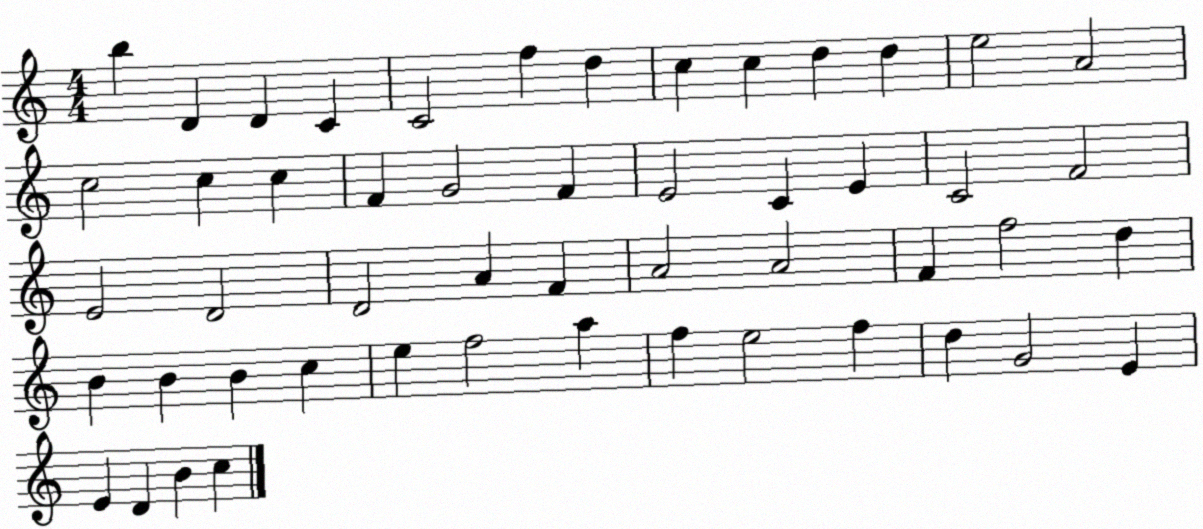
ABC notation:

X:1
T:
M:4/4
L:1/8
K:C
b2 D2 D2 C2 | C4 f2 d2 | c2 c2 d2 d2 | e4 A4 |
c4 c2 c2 | F2 G4 F2 | E4 C2 E2 | C4 F4 |
E4 D4 | D4 A2 F2 | A4 A4 | F2 f4 d2 |
B2 B2 B2 c2 | e2 f4 a2 | f2 e4 f2 | d2 G4 E2 |
E2 D2 B2 c2 |]